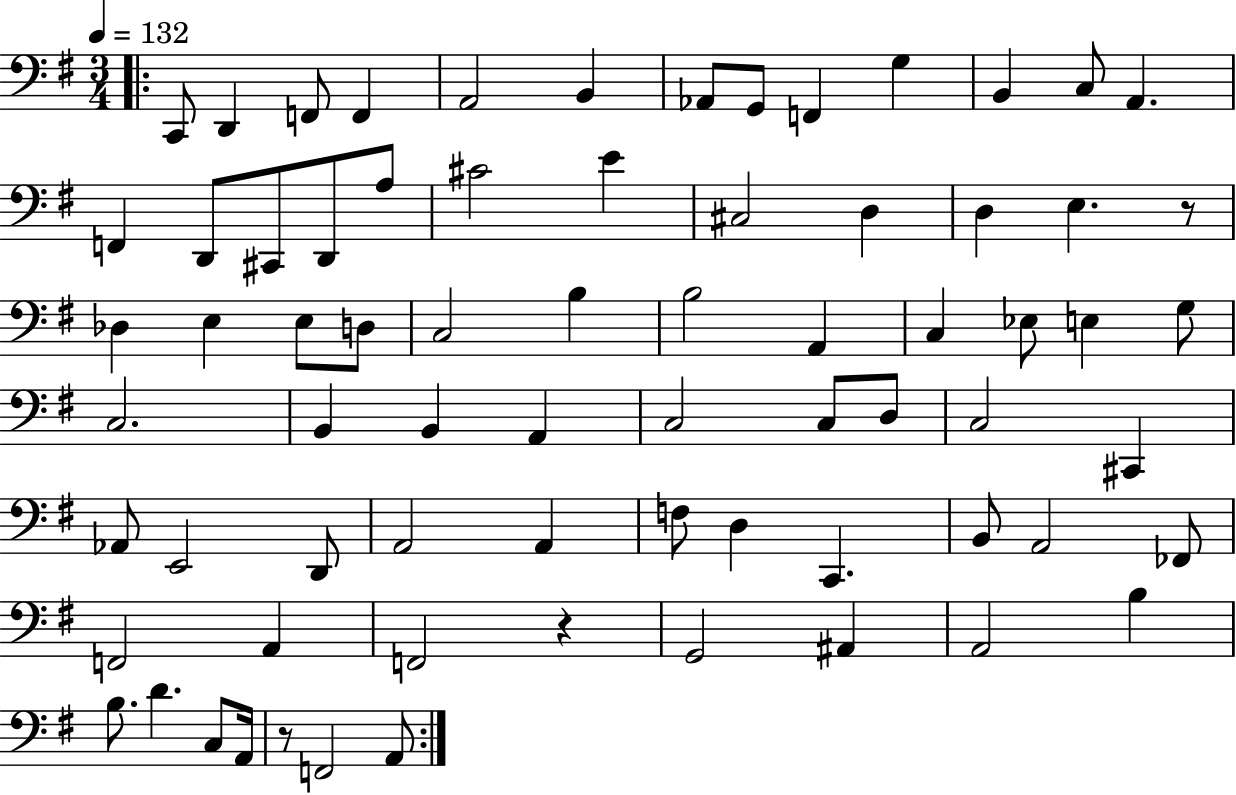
C2/e D2/q F2/e F2/q A2/h B2/q Ab2/e G2/e F2/q G3/q B2/q C3/e A2/q. F2/q D2/e C#2/e D2/e A3/e C#4/h E4/q C#3/h D3/q D3/q E3/q. R/e Db3/q E3/q E3/e D3/e C3/h B3/q B3/h A2/q C3/q Eb3/e E3/q G3/e C3/h. B2/q B2/q A2/q C3/h C3/e D3/e C3/h C#2/q Ab2/e E2/h D2/e A2/h A2/q F3/e D3/q C2/q. B2/e A2/h Fb2/e F2/h A2/q F2/h R/q G2/h A#2/q A2/h B3/q B3/e. D4/q. C3/e A2/s R/e F2/h A2/e